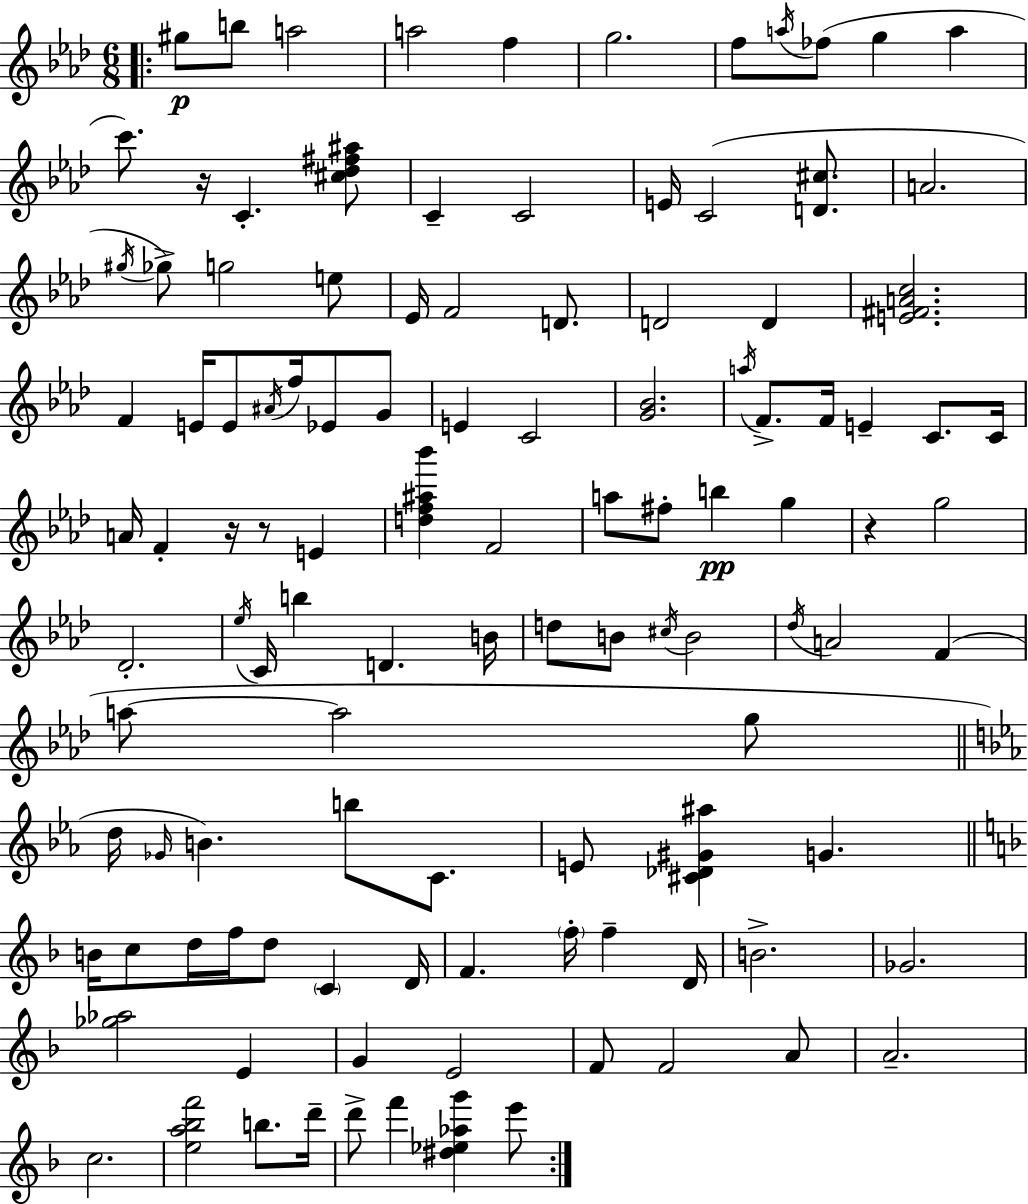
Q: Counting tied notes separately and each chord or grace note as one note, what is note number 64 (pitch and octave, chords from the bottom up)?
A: B4